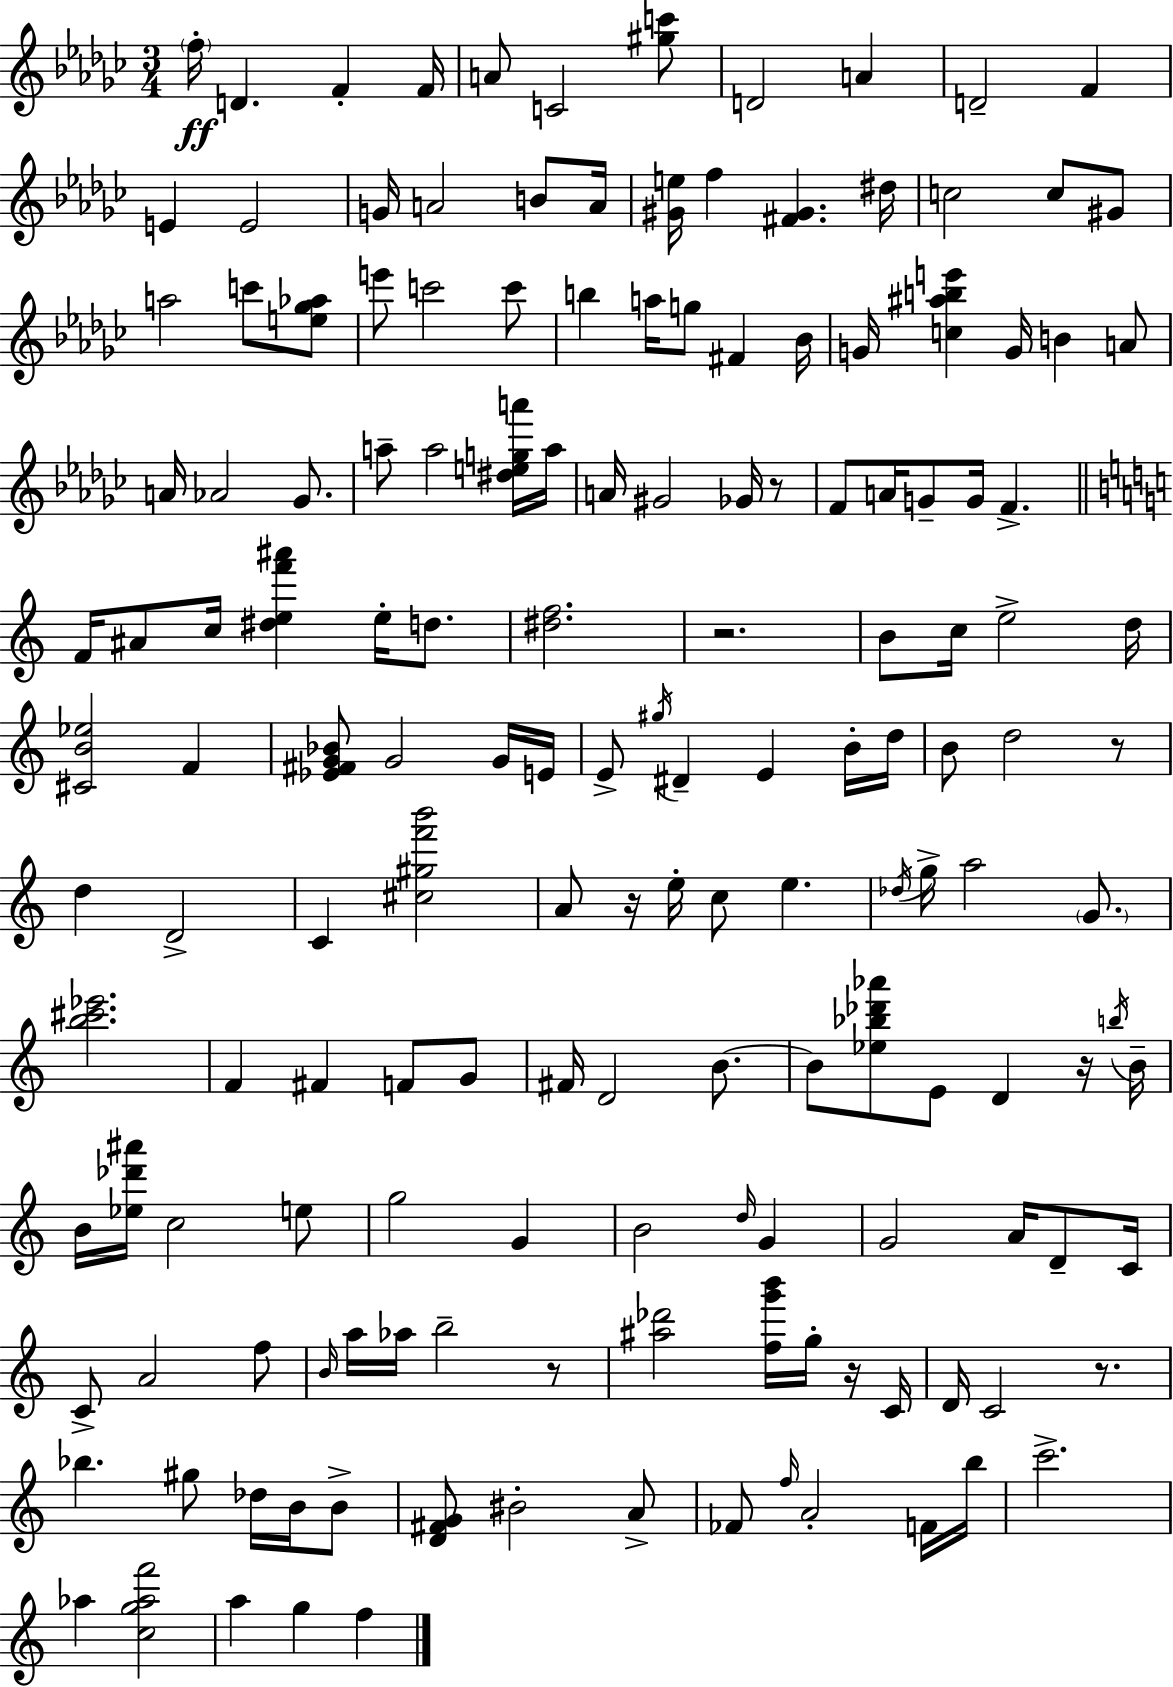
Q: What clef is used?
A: treble